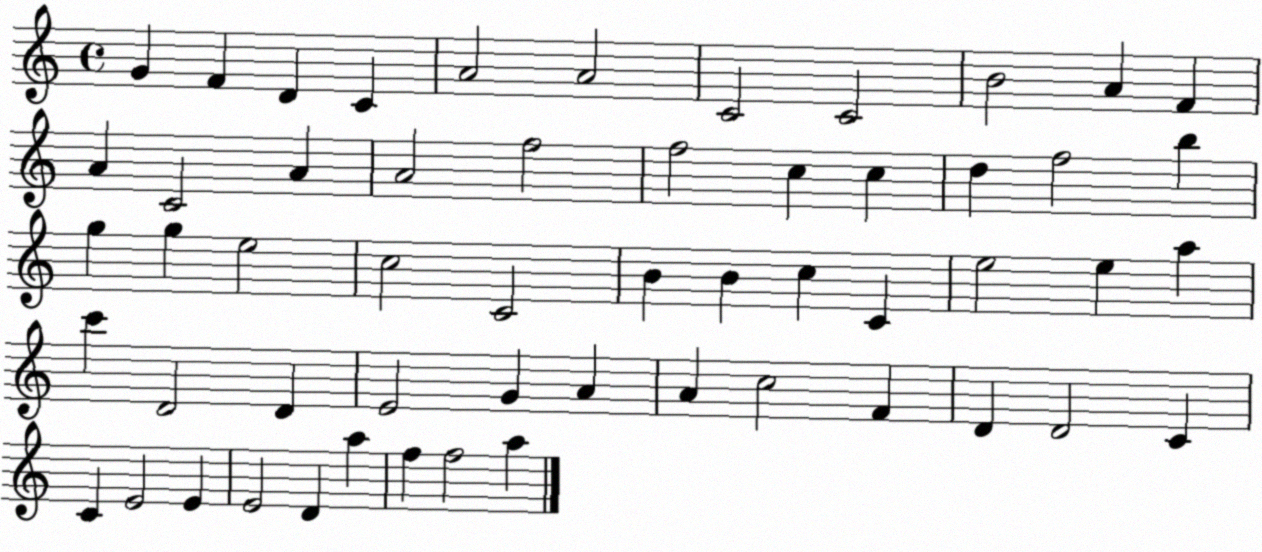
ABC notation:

X:1
T:
M:C
L:1/8
K:C
G2 F2 D2 C2 | A4 A4 | C4 C4 | B4 A2 F2 |
A2 C4 A2 | A4 f4 | f4 c2 c2 | d2 f4 b2 |
g2 g2 e4 | c4 C4 | B2 B2 c2 C2 | e4 e2 a2 |
c'2 D4 D2 | E4 G2 A2 | A2 c4 F2 | D2 D4 C2 |
C2 E4 E2 | E4 D2 a2 | f2 f4 a2 |]